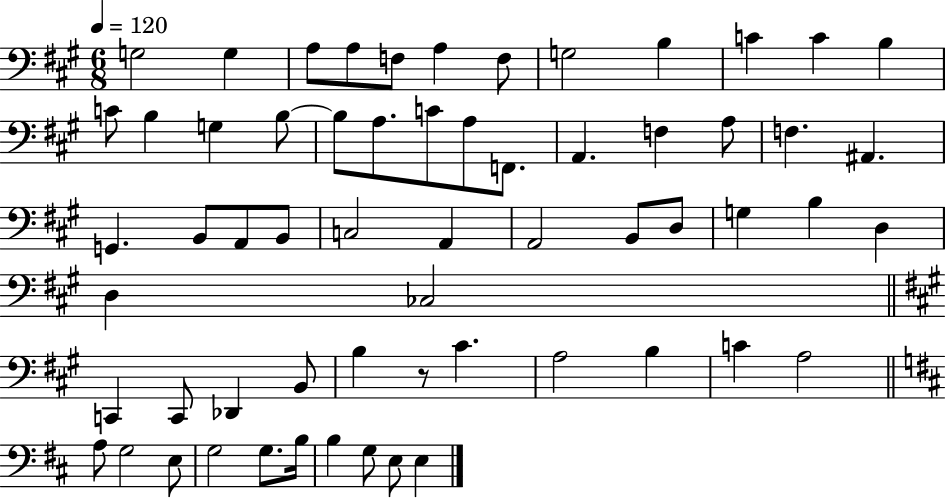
G3/h G3/q A3/e A3/e F3/e A3/q F3/e G3/h B3/q C4/q C4/q B3/q C4/e B3/q G3/q B3/e B3/e A3/e. C4/e A3/e F2/e. A2/q. F3/q A3/e F3/q. A#2/q. G2/q. B2/e A2/e B2/e C3/h A2/q A2/h B2/e D3/e G3/q B3/q D3/q D3/q Cb3/h C2/q C2/e Db2/q B2/e B3/q R/e C#4/q. A3/h B3/q C4/q A3/h A3/e G3/h E3/e G3/h G3/e. B3/s B3/q G3/e E3/e E3/q